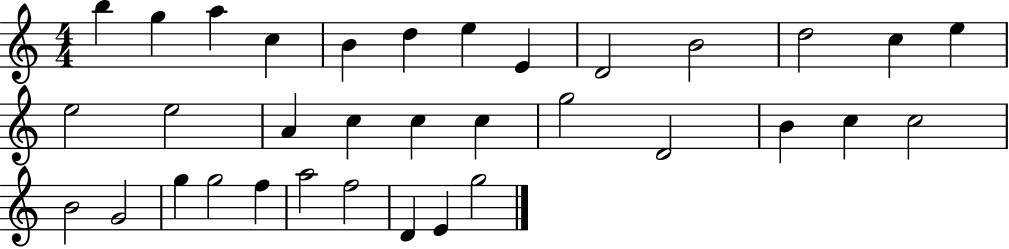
X:1
T:
M:4/4
L:1/8
K:C
b2 g2 a2 c2 | B2 d2 e2 E2 | D4 B4 | d4 c2 e2 |
e4 e4 | A2 c2 c2 c2 | g4 D4 | B2 c2 c4 |
B4 G4 | g2 g4 f2 | a4 f4 | D2 E2 g4 |]